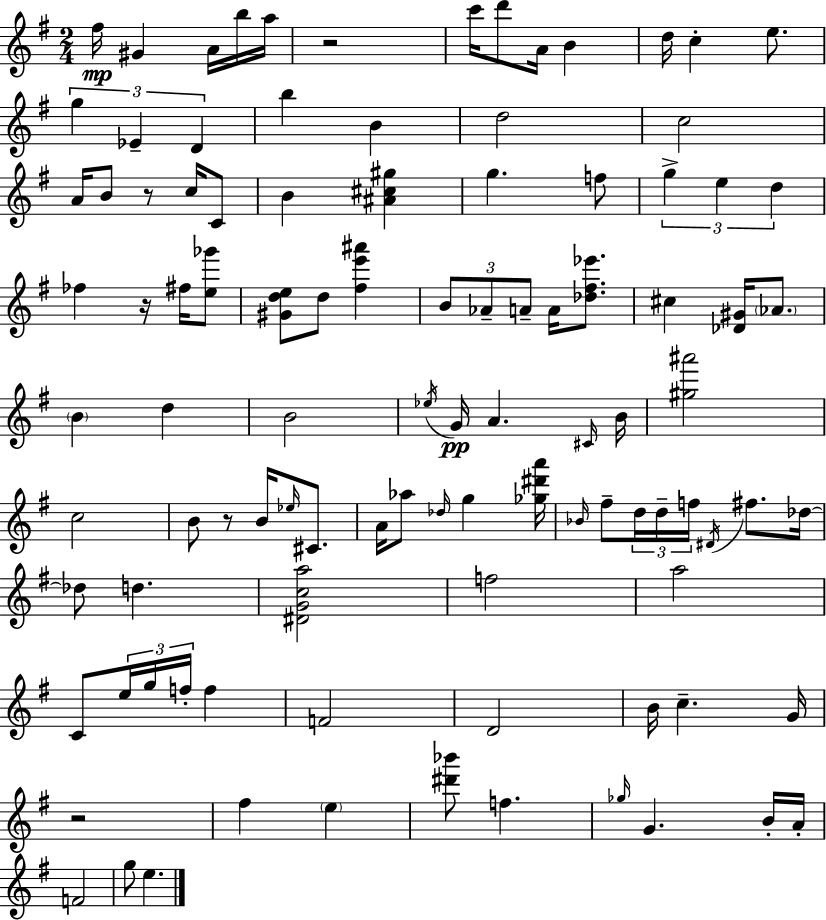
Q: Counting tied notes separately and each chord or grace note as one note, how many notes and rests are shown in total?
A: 102